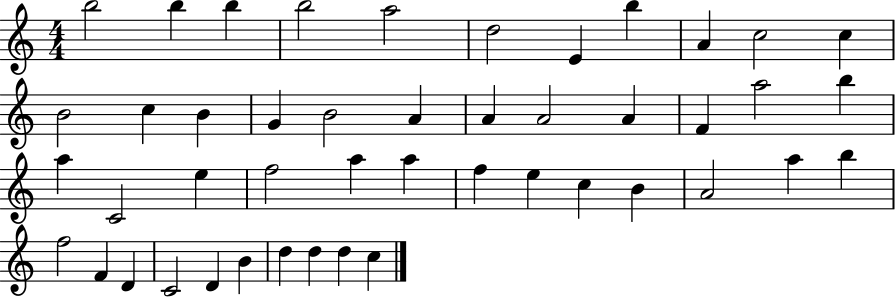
B5/h B5/q B5/q B5/h A5/h D5/h E4/q B5/q A4/q C5/h C5/q B4/h C5/q B4/q G4/q B4/h A4/q A4/q A4/h A4/q F4/q A5/h B5/q A5/q C4/h E5/q F5/h A5/q A5/q F5/q E5/q C5/q B4/q A4/h A5/q B5/q F5/h F4/q D4/q C4/h D4/q B4/q D5/q D5/q D5/q C5/q